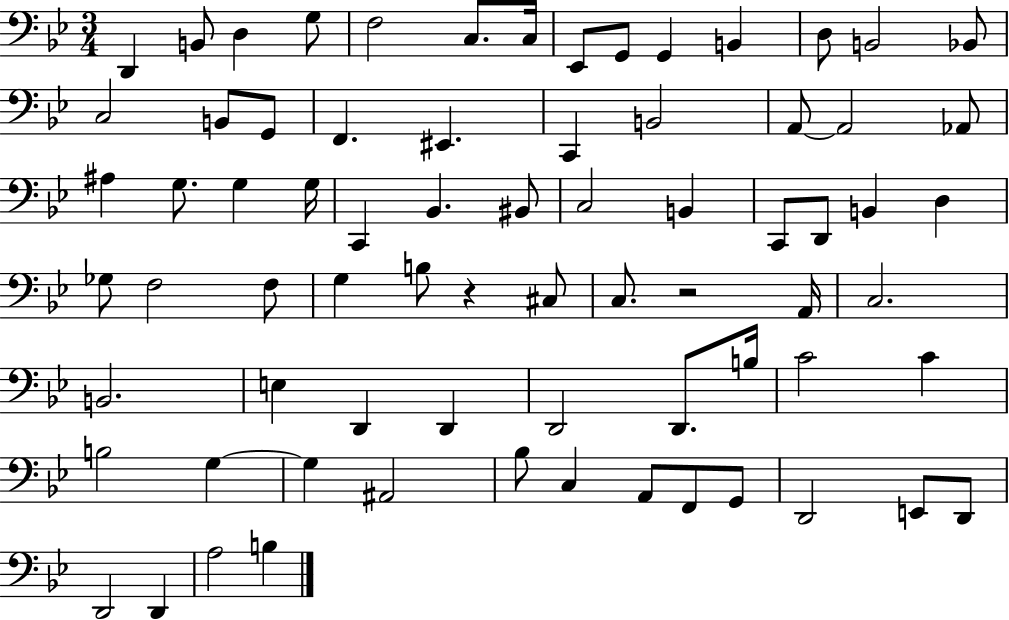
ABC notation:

X:1
T:
M:3/4
L:1/8
K:Bb clef=bass
D,,2 =B,, D,2 G, | F,4 C,3/2 C,/2 | E,, G,, G,,2 =B,,2 | D, =B,,4 _B,, |
C,4 =B,, G,, | F,,3 ^E,,3 | C,,2 =B,,4 | A,,- A,,4 _A,, |
^A,2 G,3/2 G,2 G,/2 | C,,2 B,,3 ^B,, | C,4 =B,,2 | C,, D,, =B,,2 D,2 |
_G, F,4 F, | G,2 =B, z2 ^C, | C,3/2 z4 A,,/2 | C,6 |
=B,,6 | =E,2 D,,2 D,,2 | D,,4 D,,3/2 =B,/2 | C4 C2 |
=B,4 G,2- | G,2 ^A,,4 | B, C,2 A,, F,, G,, | D,,4 =E,, D,, |
D,,4 D,,2 | A,4 =B,2 |]